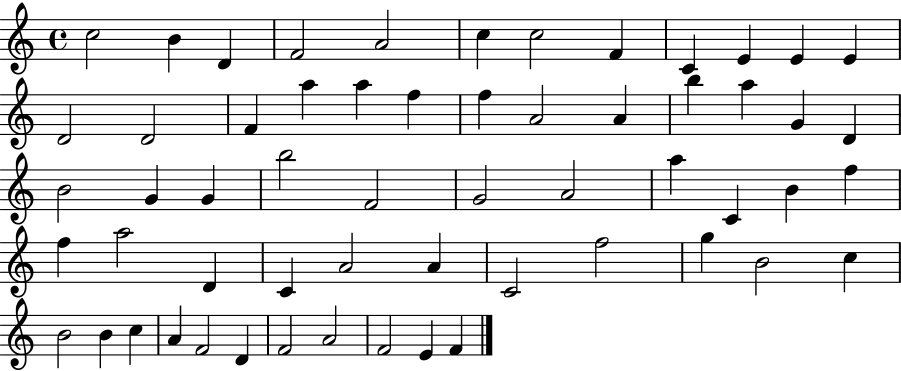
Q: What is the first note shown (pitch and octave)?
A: C5